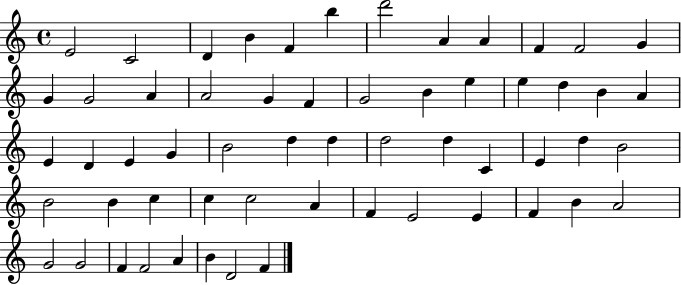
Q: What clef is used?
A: treble